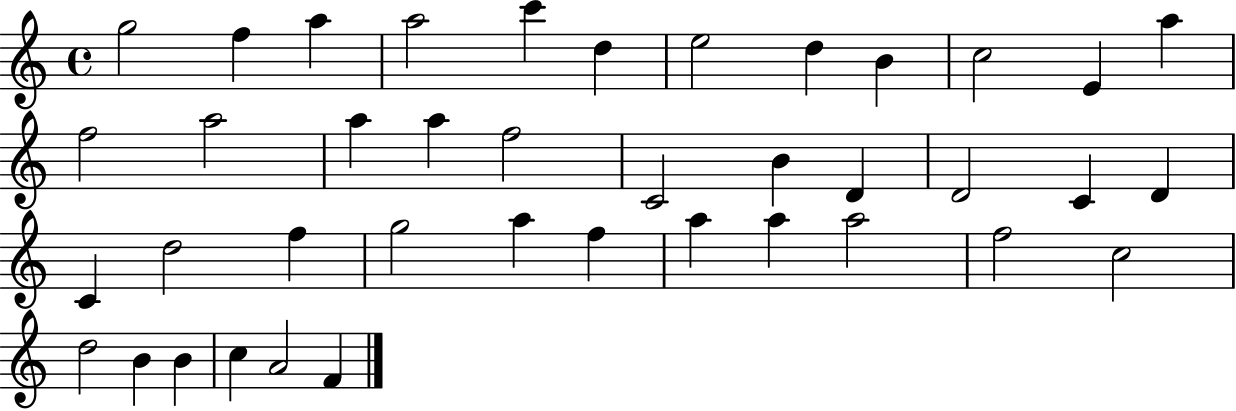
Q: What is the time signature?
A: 4/4